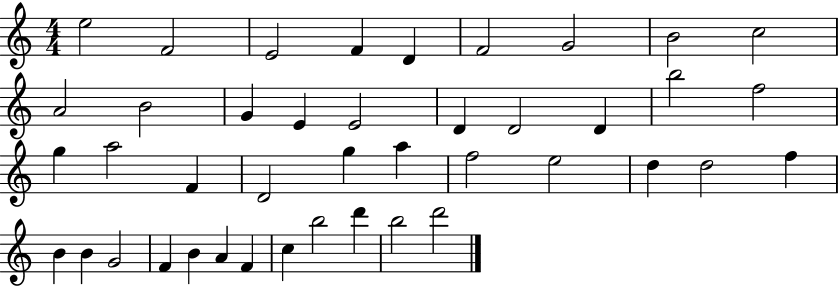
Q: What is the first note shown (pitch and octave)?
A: E5